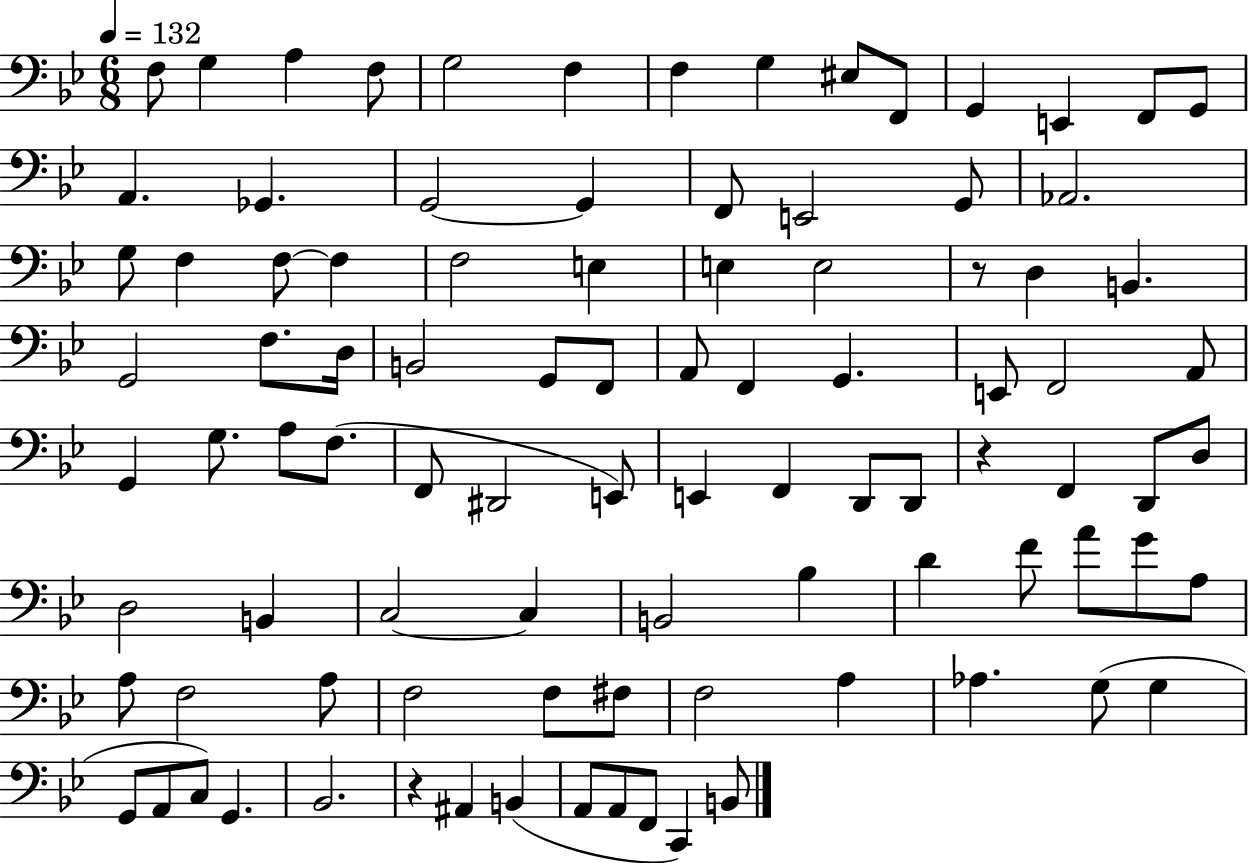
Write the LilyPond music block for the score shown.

{
  \clef bass
  \numericTimeSignature
  \time 6/8
  \key bes \major
  \tempo 4 = 132
  f8 g4 a4 f8 | g2 f4 | f4 g4 eis8 f,8 | g,4 e,4 f,8 g,8 | \break a,4. ges,4. | g,2~ g,4 | f,8 e,2 g,8 | aes,2. | \break g8 f4 f8~ f4 | f2 e4 | e4 e2 | r8 d4 b,4. | \break g,2 f8. d16 | b,2 g,8 f,8 | a,8 f,4 g,4. | e,8 f,2 a,8 | \break g,4 g8. a8 f8.( | f,8 dis,2 e,8) | e,4 f,4 d,8 d,8 | r4 f,4 d,8 d8 | \break d2 b,4 | c2~ c4 | b,2 bes4 | d'4 f'8 a'8 g'8 a8 | \break a8 f2 a8 | f2 f8 fis8 | f2 a4 | aes4. g8( g4 | \break g,8 a,8 c8) g,4. | bes,2. | r4 ais,4 b,4( | a,8 a,8 f,8 c,4) b,8 | \break \bar "|."
}